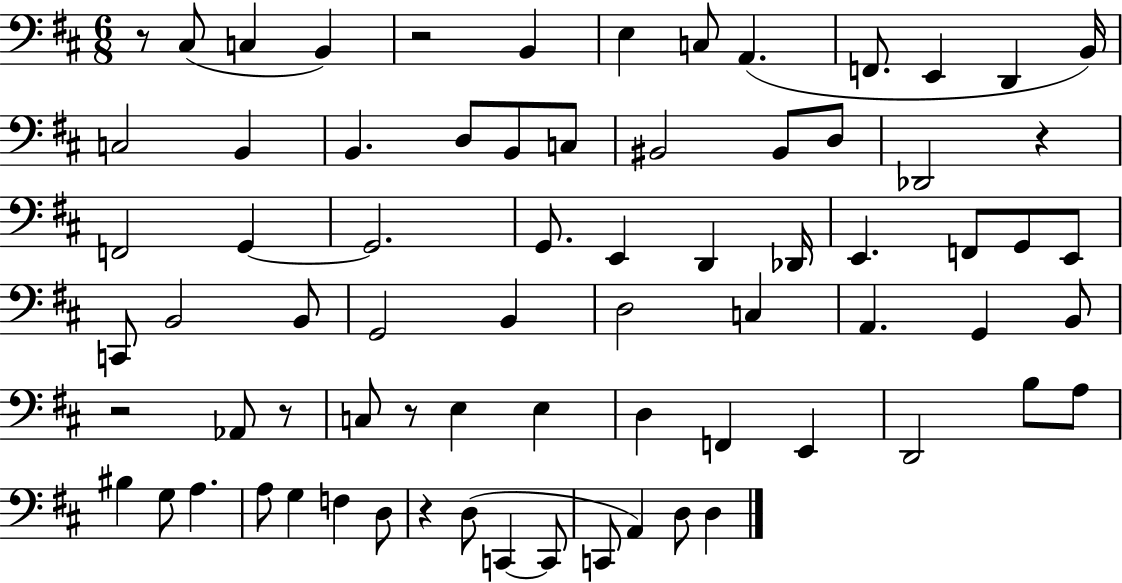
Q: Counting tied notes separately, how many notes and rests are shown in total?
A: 73